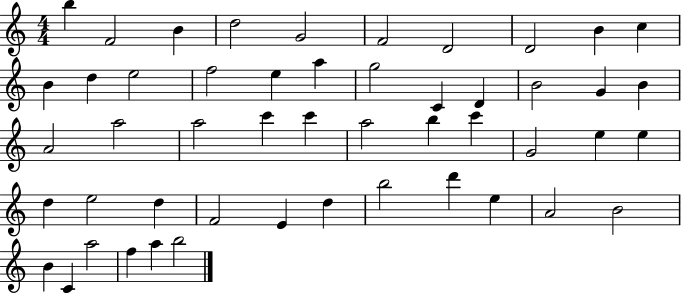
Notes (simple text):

B5/q F4/h B4/q D5/h G4/h F4/h D4/h D4/h B4/q C5/q B4/q D5/q E5/h F5/h E5/q A5/q G5/h C4/q D4/q B4/h G4/q B4/q A4/h A5/h A5/h C6/q C6/q A5/h B5/q C6/q G4/h E5/q E5/q D5/q E5/h D5/q F4/h E4/q D5/q B5/h D6/q E5/q A4/h B4/h B4/q C4/q A5/h F5/q A5/q B5/h